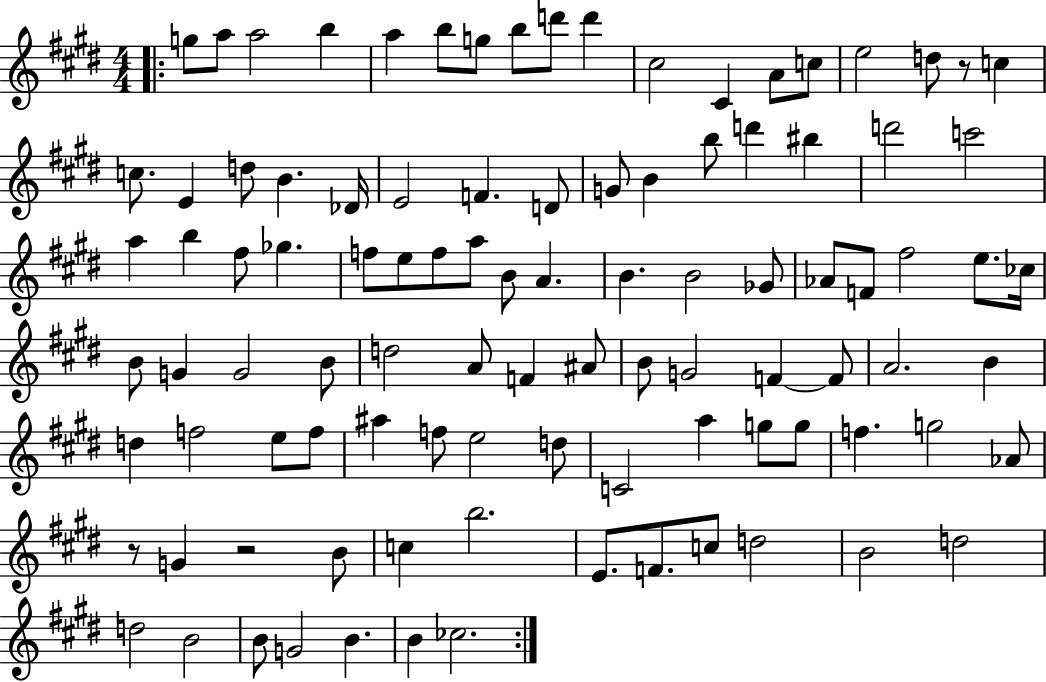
G5/e A5/e A5/h B5/q A5/q B5/e G5/e B5/e D6/e D6/q C#5/h C#4/q A4/e C5/e E5/h D5/e R/e C5/q C5/e. E4/q D5/e B4/q. Db4/s E4/h F4/q. D4/e G4/e B4/q B5/e D6/q B#5/q D6/h C6/h A5/q B5/q F#5/e Gb5/q. F5/e E5/e F5/e A5/e B4/e A4/q. B4/q. B4/h Gb4/e Ab4/e F4/e F#5/h E5/e. Cb5/s B4/e G4/q G4/h B4/e D5/h A4/e F4/q A#4/e B4/e G4/h F4/q F4/e A4/h. B4/q D5/q F5/h E5/e F5/e A#5/q F5/e E5/h D5/e C4/h A5/q G5/e G5/e F5/q. G5/h Ab4/e R/e G4/q R/h B4/e C5/q B5/h. E4/e. F4/e. C5/e D5/h B4/h D5/h D5/h B4/h B4/e G4/h B4/q. B4/q Cb5/h.